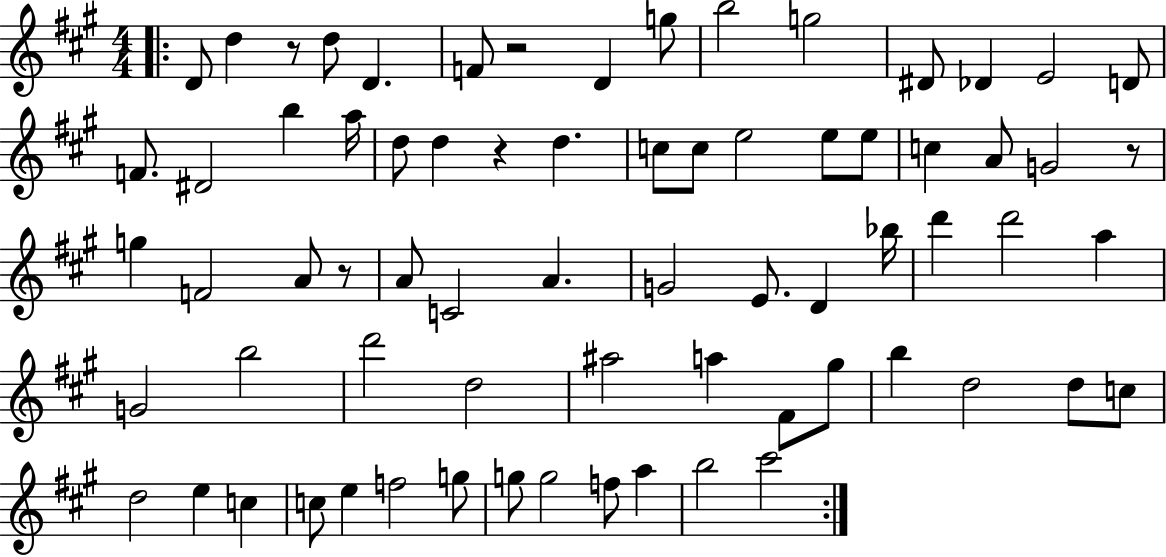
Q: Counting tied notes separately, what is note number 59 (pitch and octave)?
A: F5